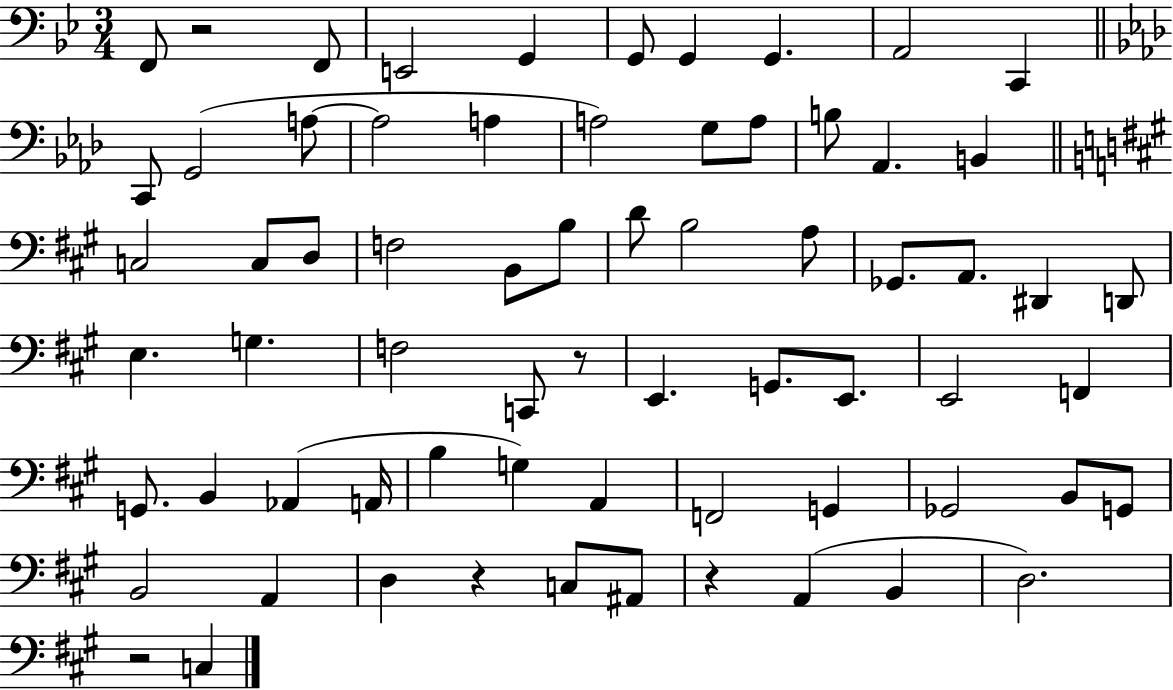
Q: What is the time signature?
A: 3/4